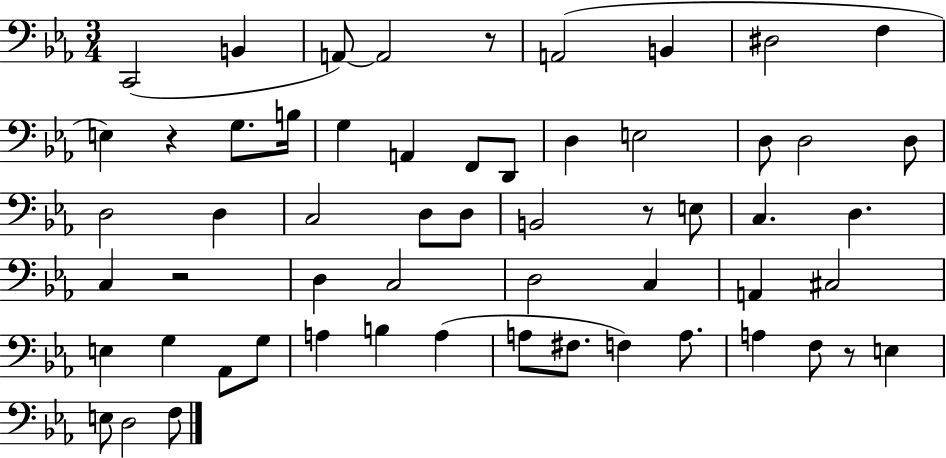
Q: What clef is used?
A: bass